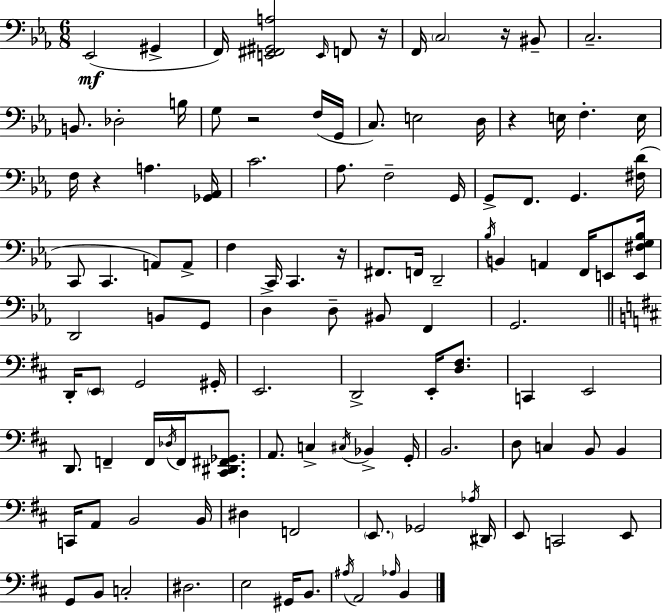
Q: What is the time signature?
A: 6/8